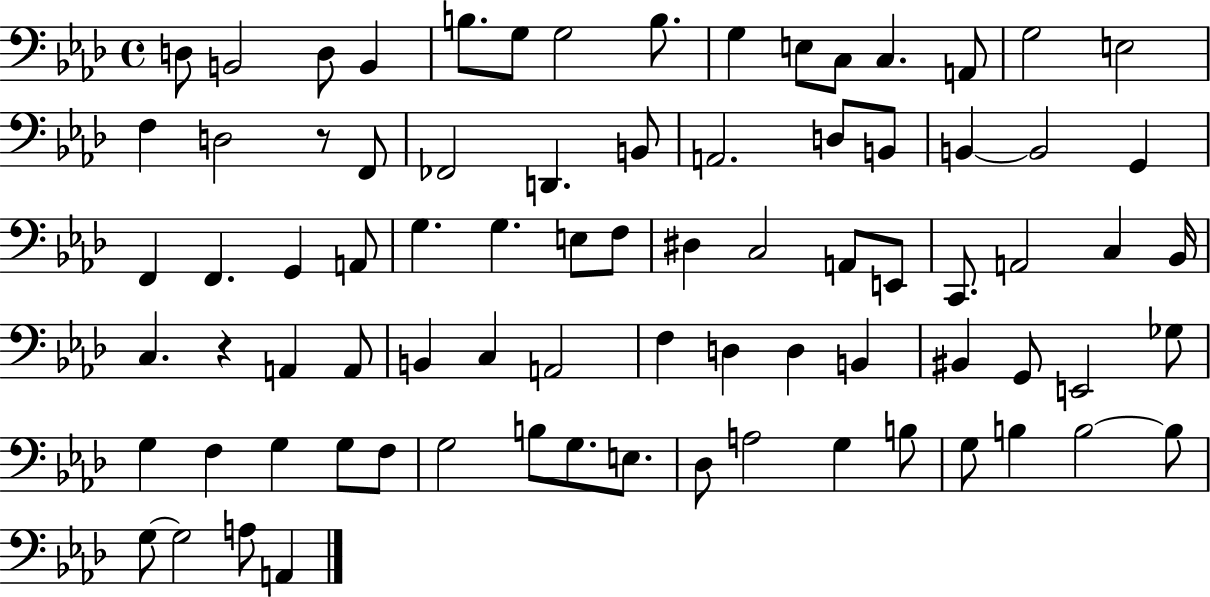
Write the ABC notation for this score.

X:1
T:
M:C
L:1/8
K:Ab clef=bass
=D, =B,,4 =D, =B,,2 | =B,3/2 G, G,4 =B,3/2 | G,2 =E, C, C,3 =A,, | G,4 =E,4 |
F,2 =D,4 z F,, | _F,,4 =D,,3 =B,, | =A,,6 =D, =B,, | =B,,2- =B,,4 G,,2 |
F,,2 F,,3 G,,2 =A,, | G,3 G,3 =E, F, | ^D,2 C,4 =A,, =E,, | C,,3/2 =A,,4 C,2 B,,/2 |
C,3 z2 =A,,2 =A,, | =B,,2 C,2 =A,,4 | F,2 =D,2 =D,2 =B,,2 | ^B,,2 G,, =E,,4 _G, |
G,2 F,2 G,2 G, F, | G,4 =B, G,3/2 =E,3/2 | D, =A,4 G,2 =B, | G, =B,2 =B,4- =B, |
G,- G,4 =A, =A,,2 |]